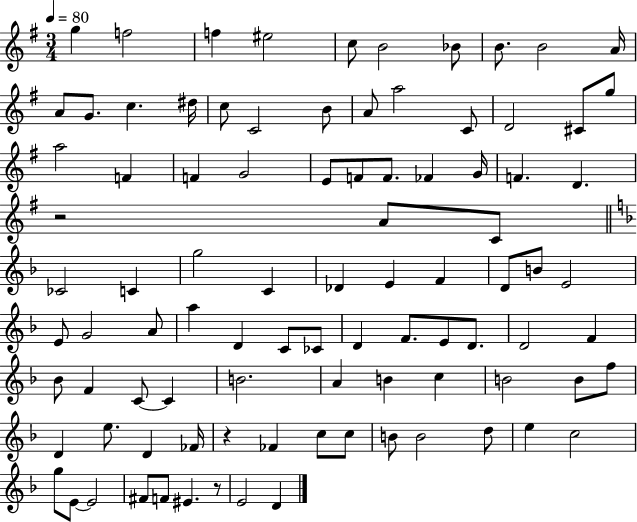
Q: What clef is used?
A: treble